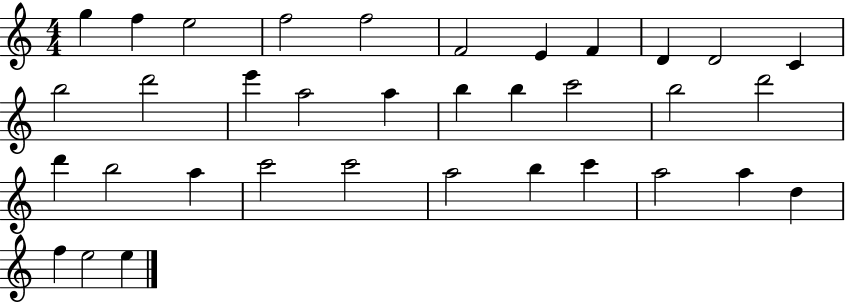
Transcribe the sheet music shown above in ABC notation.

X:1
T:
M:4/4
L:1/8
K:C
g2 f2 e4 | f4 f4 | F4 E2 F2 | D2 D4 C2 |
b4 d'4 | e'2 a4 a2 | b2 b2 c'4 | b4 d'4 |
d'2 b4 a2 | c'4 c'4 | a4 b2 c'2 | a4 a2 d2 |
f2 e4 e2 |]